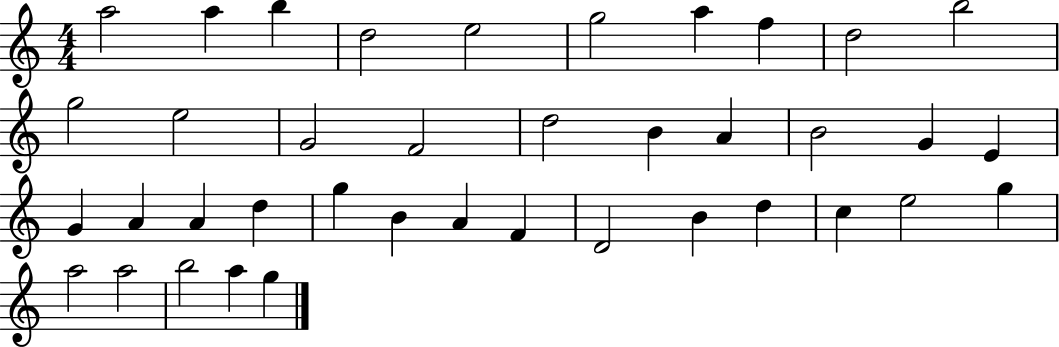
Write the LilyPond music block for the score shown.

{
  \clef treble
  \numericTimeSignature
  \time 4/4
  \key c \major
  a''2 a''4 b''4 | d''2 e''2 | g''2 a''4 f''4 | d''2 b''2 | \break g''2 e''2 | g'2 f'2 | d''2 b'4 a'4 | b'2 g'4 e'4 | \break g'4 a'4 a'4 d''4 | g''4 b'4 a'4 f'4 | d'2 b'4 d''4 | c''4 e''2 g''4 | \break a''2 a''2 | b''2 a''4 g''4 | \bar "|."
}